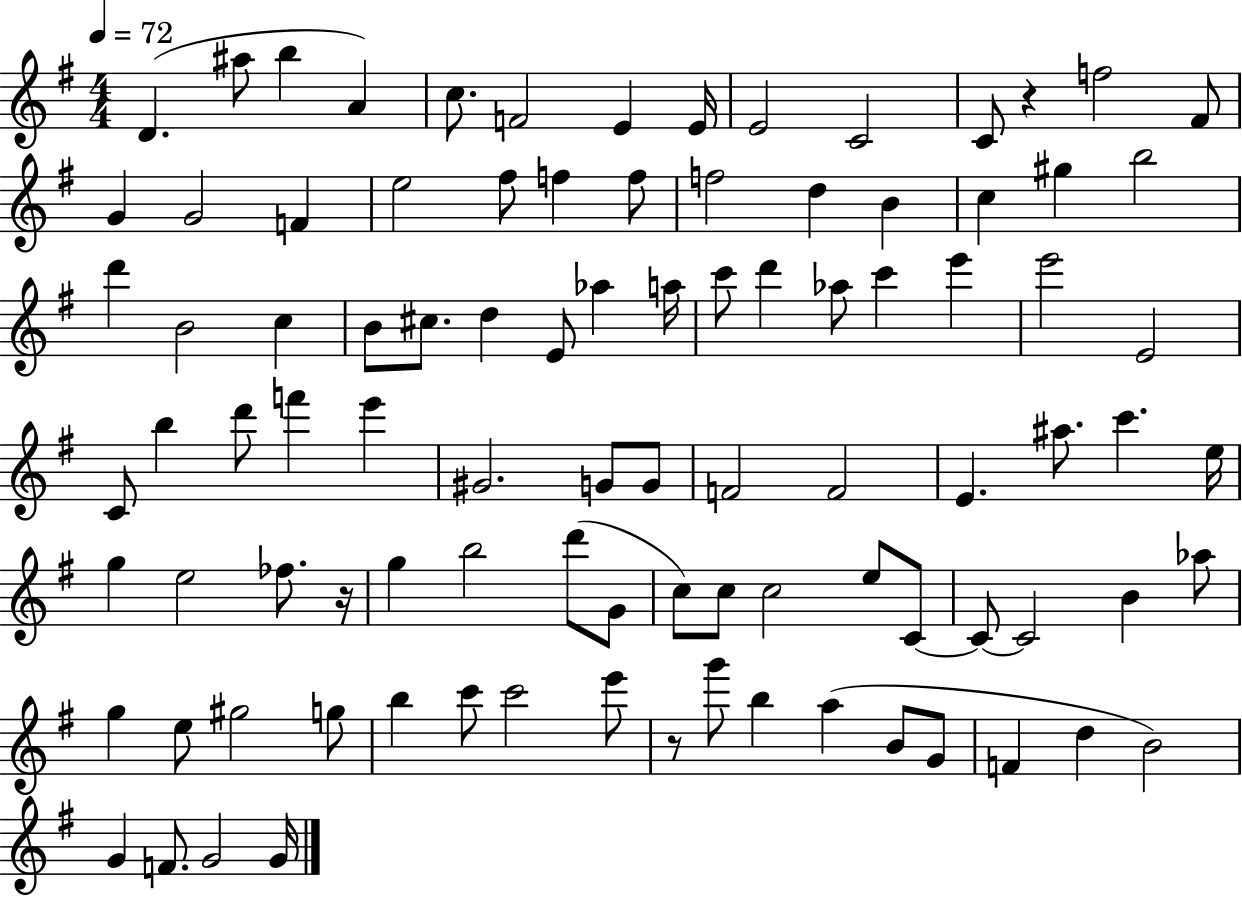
D4/q. A#5/e B5/q A4/q C5/e. F4/h E4/q E4/s E4/h C4/h C4/e R/q F5/h F#4/e G4/q G4/h F4/q E5/h F#5/e F5/q F5/e F5/h D5/q B4/q C5/q G#5/q B5/h D6/q B4/h C5/q B4/e C#5/e. D5/q E4/e Ab5/q A5/s C6/e D6/q Ab5/e C6/q E6/q E6/h E4/h C4/e B5/q D6/e F6/q E6/q G#4/h. G4/e G4/e F4/h F4/h E4/q. A#5/e. C6/q. E5/s G5/q E5/h Fb5/e. R/s G5/q B5/h D6/e G4/e C5/e C5/e C5/h E5/e C4/e C4/e C4/h B4/q Ab5/e G5/q E5/e G#5/h G5/e B5/q C6/e C6/h E6/e R/e G6/e B5/q A5/q B4/e G4/e F4/q D5/q B4/h G4/q F4/e. G4/h G4/s